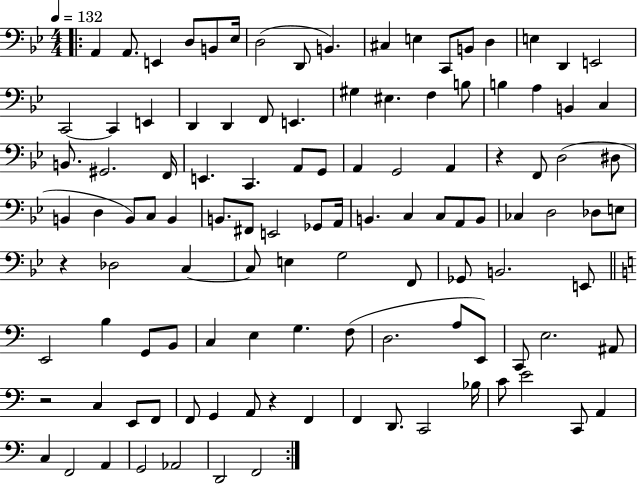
{
  \clef bass
  \numericTimeSignature
  \time 4/4
  \key bes \major
  \tempo 4 = 132
  \repeat volta 2 { \bar ".|:" a,4 a,8. e,4 d8 b,8 ees16 | d2( d,8 b,4.) | cis4 e4 c,8 b,8 d4 | e4 d,4 e,2 | \break c,2~ c,4 e,4 | d,4 d,4 f,8 e,4. | gis4 eis4. f4 b8 | b4 a4 b,4 c4 | \break b,8. gis,2. f,16 | e,4. c,4. a,8 g,8 | a,4 g,2 a,4 | r4 f,8 d2( dis8 | \break b,4 d4 b,8) c8 b,4 | b,8. fis,8 e,2 ges,8 a,16 | b,4. c4 c8 a,8 b,8 | ces4 d2 des8 e8 | \break r4 des2 c4~ | c8 e4 g2 f,8 | ges,8 b,2. e,8 | \bar "||" \break \key a \minor e,2 b4 g,8 b,8 | c4 e4 g4. f8( | d2. a8 e,8) | c,8 e2. ais,8 | \break r2 c4 e,8 f,8 | f,8 g,4 a,8 r4 f,4 | f,4 d,8. c,2 bes16 | c'8 e'2 c,8 a,4 | \break c4 f,2 a,4 | g,2 aes,2 | d,2 f,2 | }
}